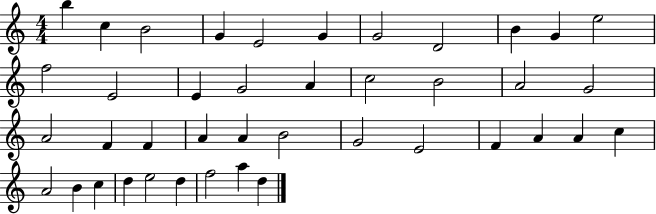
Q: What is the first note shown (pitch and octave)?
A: B5